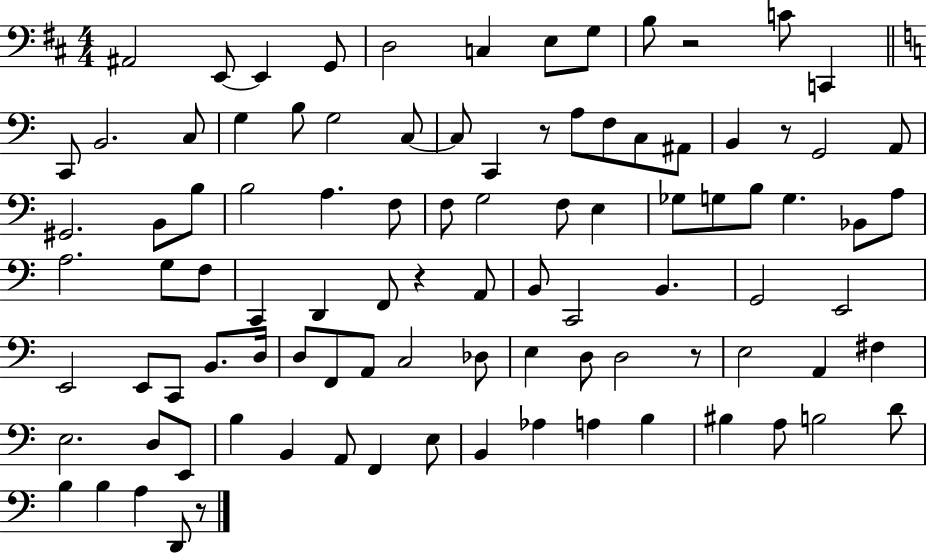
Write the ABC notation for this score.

X:1
T:
M:4/4
L:1/8
K:D clef=bass
^A,,4 E,,- E,,2 G,, | D,4 =C,2 E, G, | B, z4 =C =C,,2 ||
K:Am clef=bass
C,, B,,6 C, | G,2 B, G,4 C,- | C, C,,2 z A, F, C, ^A,, | B,,2 z G,,4 A,, |
^G,,6 B,, B, | B,4 A,3 F, | F, G,4 F, E,2 | _G, =G, B, =G,3 _B,, A, |
A,6 G, F, | C,,2 D,,2 F,, z2 A,, | B,, C,,4 B,,3 | G,,4 E,,4 |
E,,4 E,, C,, B,,3/2 D,/2 | D, F,, A,, C,4 _D, | E,2 D, D,4 z | E,4 A,,2 ^F,2 |
E,6 D, E,, | B,2 B,,2 A,, F,,2 E, | B,,2 _A,2 =A,2 B,2 | ^B,2 A, =B,4 D |
B,2 B,2 A,2 D,, z |]